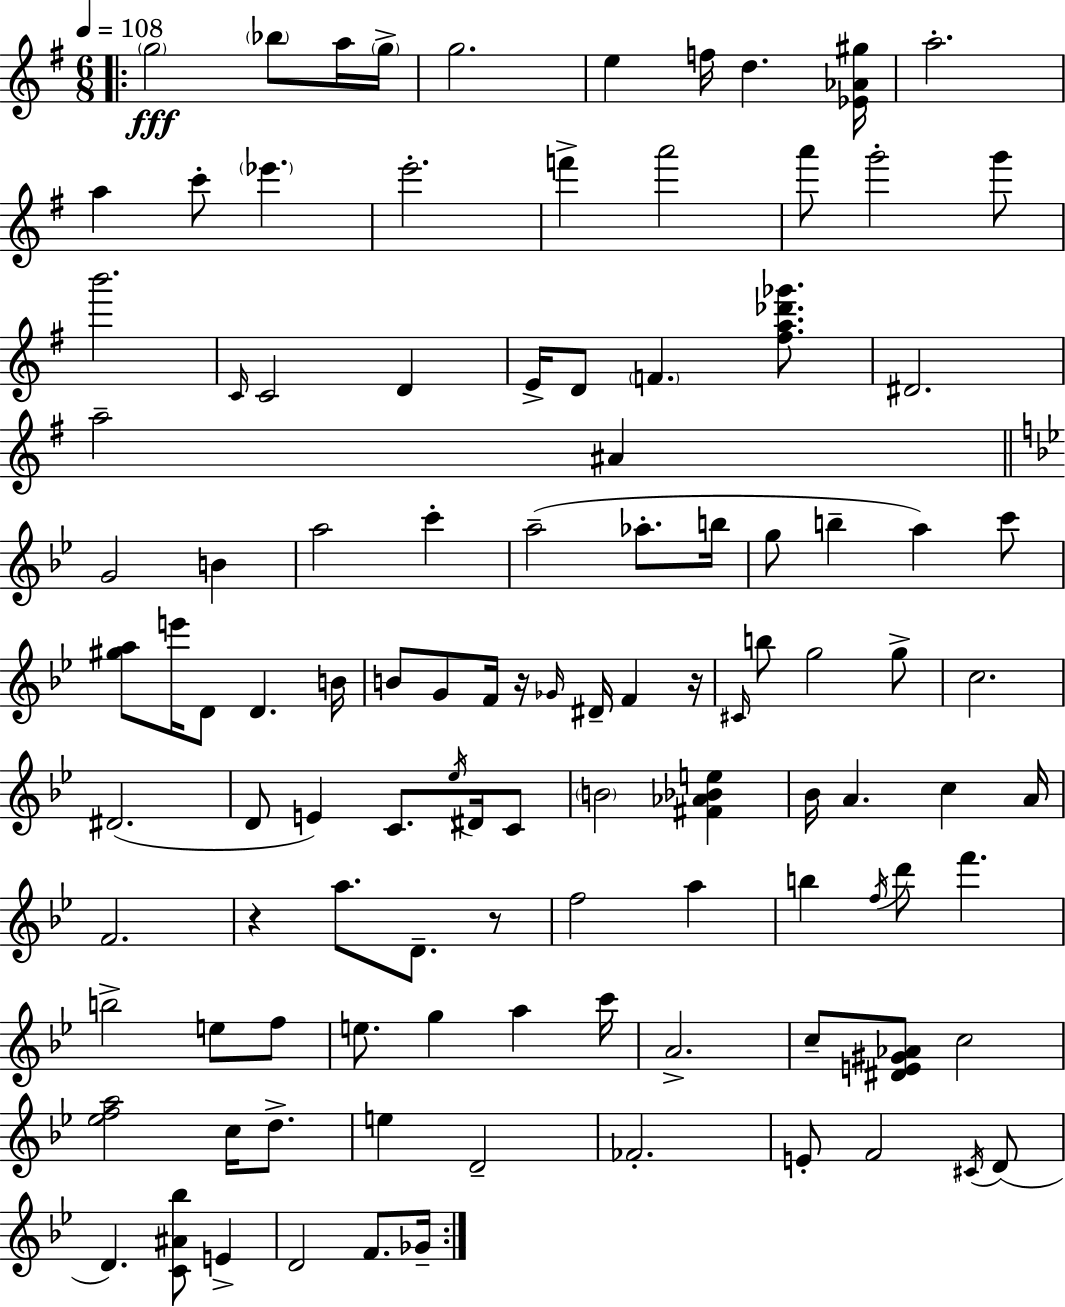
{
  \clef treble
  \numericTimeSignature
  \time 6/8
  \key e \minor
  \tempo 4 = 108
  \repeat volta 2 { \bar ".|:" \parenthesize g''2\fff \parenthesize bes''8 a''16 \parenthesize g''16-> | g''2. | e''4 f''16 d''4. <ees' aes' gis''>16 | a''2.-. | \break a''4 c'''8-. \parenthesize ees'''4. | e'''2.-. | f'''4-> a'''2 | a'''8 g'''2-. g'''8 | \break b'''2. | \grace { c'16 } c'2 d'4 | e'16-> d'8 \parenthesize f'4. <fis'' a'' des''' ges'''>8. | dis'2. | \break a''2-- ais'4 | \bar "||" \break \key g \minor g'2 b'4 | a''2 c'''4-. | a''2--( aes''8.-. b''16 | g''8 b''4-- a''4) c'''8 | \break <gis'' a''>8 e'''16 d'8 d'4. b'16 | b'8 g'8 f'16 r16 \grace { ges'16 } dis'16-- f'4 r16 | \grace { cis'16 } b''8 g''2 g''8-> | c''2. | \break dis'2.( | d'8 e'4) c'8. \acciaccatura { ees''16 } dis'16 c'8 | \parenthesize b'2 <fis' aes' bes' e''>4 | bes'16 a'4. c''4 a'16 | \break f'2. | r4 a''8. d'8.-- r8 | f''2 a''4 | b''4 \acciaccatura { f''16 } d'''8 f'''4. | \break b''2-> e''8 f''8 | e''8. g''4 a''4 c'''16 | a'2.-> | c''8-- <dis' e' gis' aes'>8 c''2 | \break <ees'' f'' a''>2 c''16 d''8.-> | e''4 d'2-- | fes'2.-. | e'8-. f'2 \acciaccatura { cis'16 }( d'8 | \break d'4.) <c' ais' bes''>8 e'4-> | d'2 f'8. ges'16-- | }
}